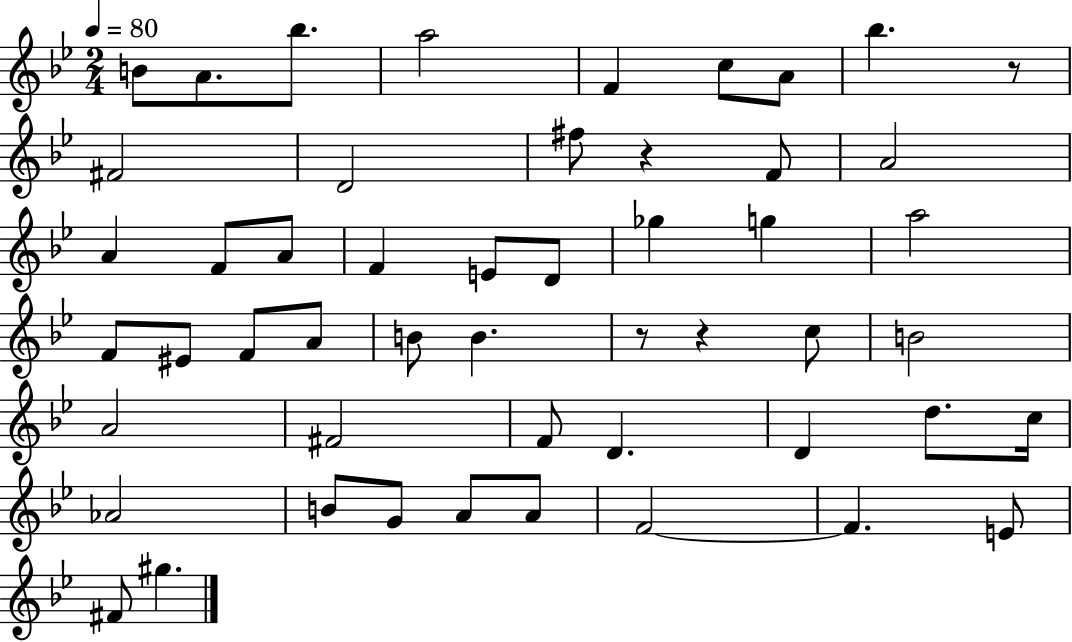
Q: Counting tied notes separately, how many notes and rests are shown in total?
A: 51